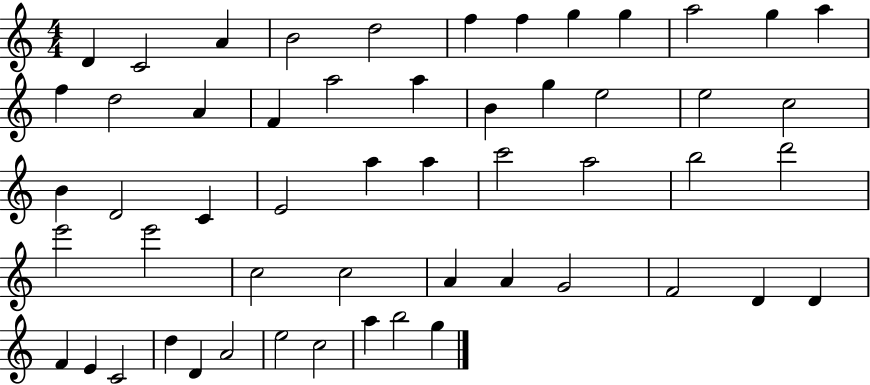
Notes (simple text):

D4/q C4/h A4/q B4/h D5/h F5/q F5/q G5/q G5/q A5/h G5/q A5/q F5/q D5/h A4/q F4/q A5/h A5/q B4/q G5/q E5/h E5/h C5/h B4/q D4/h C4/q E4/h A5/q A5/q C6/h A5/h B5/h D6/h E6/h E6/h C5/h C5/h A4/q A4/q G4/h F4/h D4/q D4/q F4/q E4/q C4/h D5/q D4/q A4/h E5/h C5/h A5/q B5/h G5/q